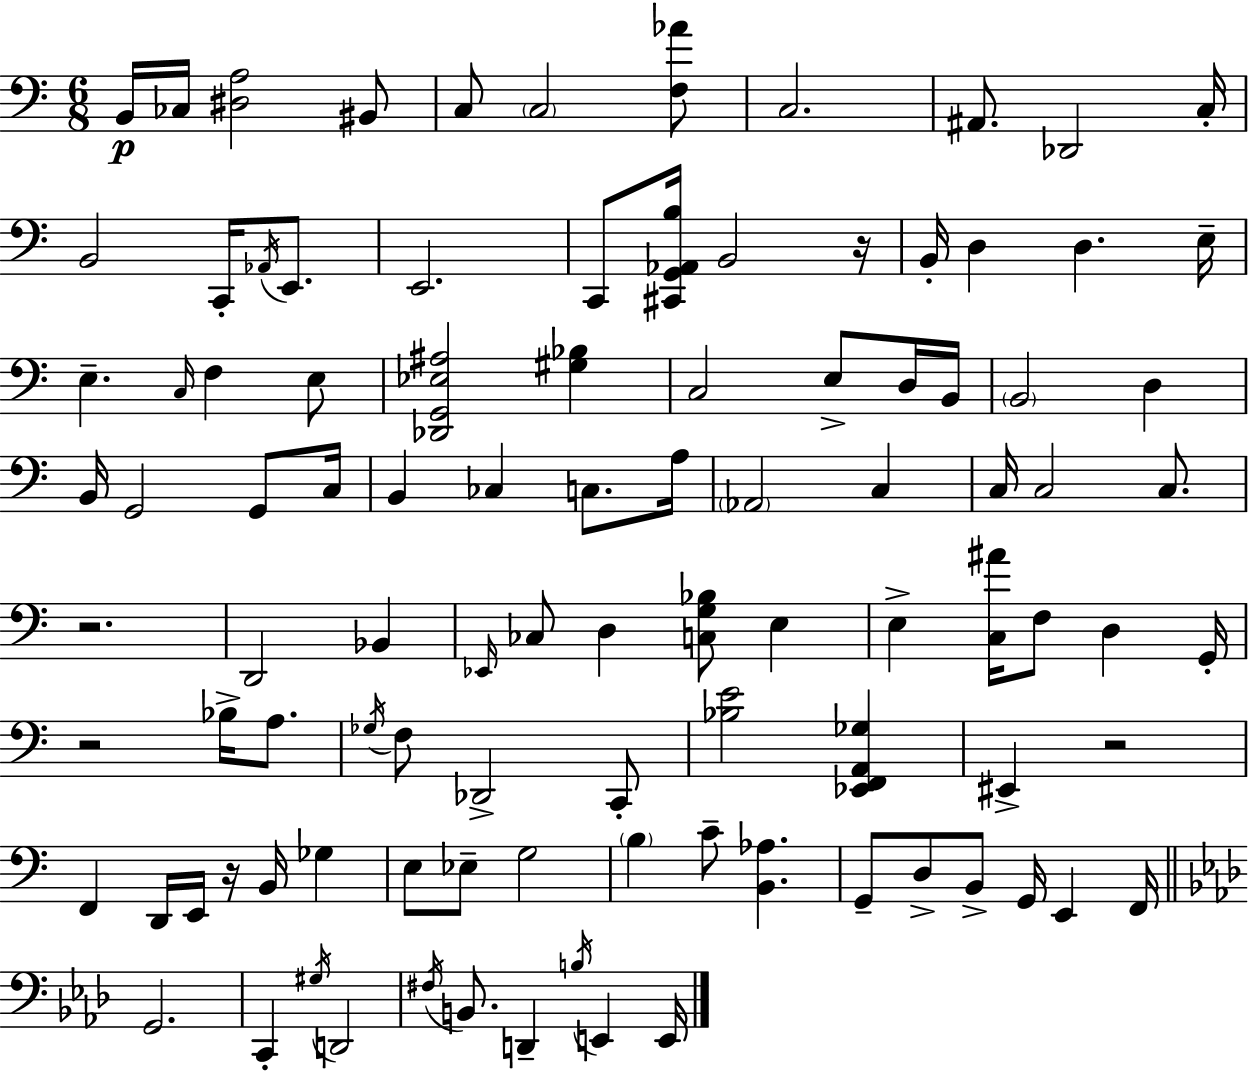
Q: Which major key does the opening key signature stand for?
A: C major